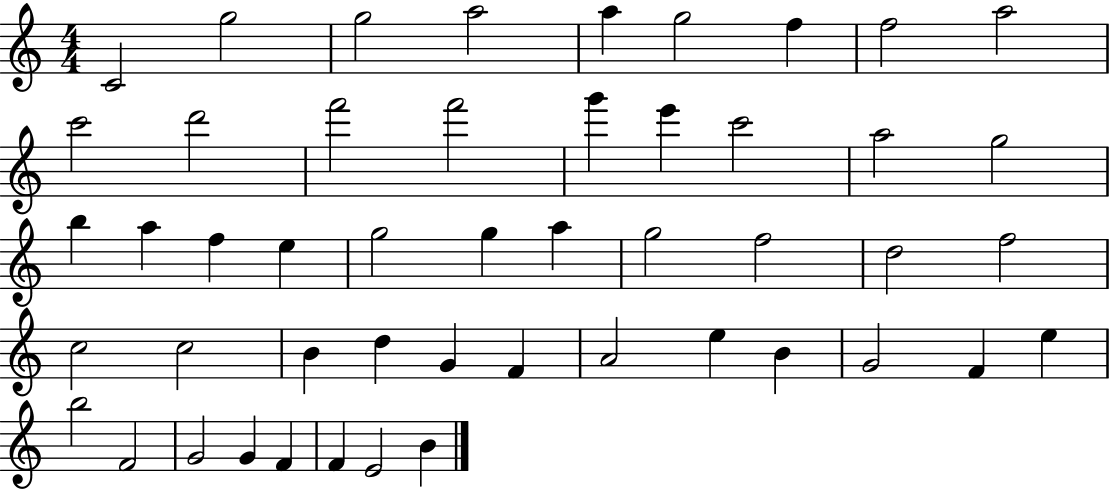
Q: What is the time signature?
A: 4/4